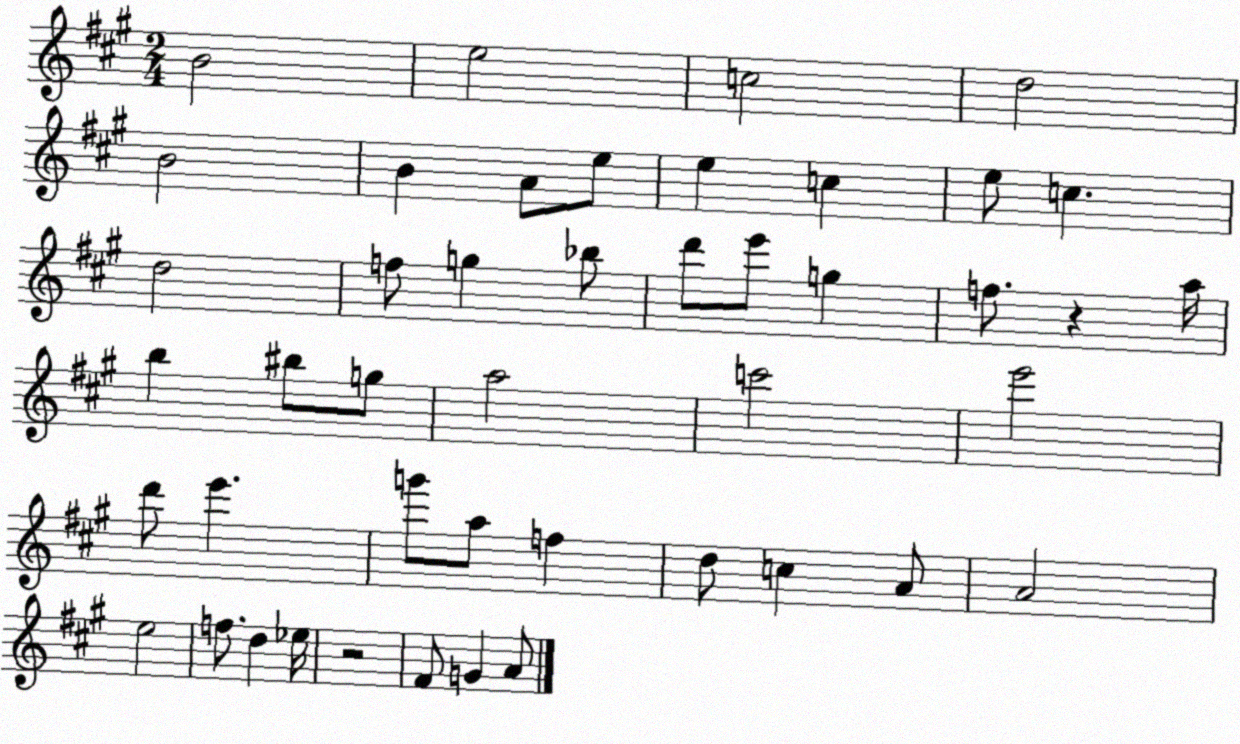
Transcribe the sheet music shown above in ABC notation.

X:1
T:
M:2/4
L:1/8
K:A
B4 | e4 | =c4 | d4 |
B4 | B2 A e | e2 =c2 | e =c3 |
d4 | =f =g2 _b | d' e' =g2 | =f3/2 z2 a/2 |
b2 ^b =g | a4 | =c'4 | e'4 |
d' e'3 | =g' a =f2 | d =c2 A | A4 |
e4 | =f3/2 d2 _e/2 | z4 | F =G2 A |]